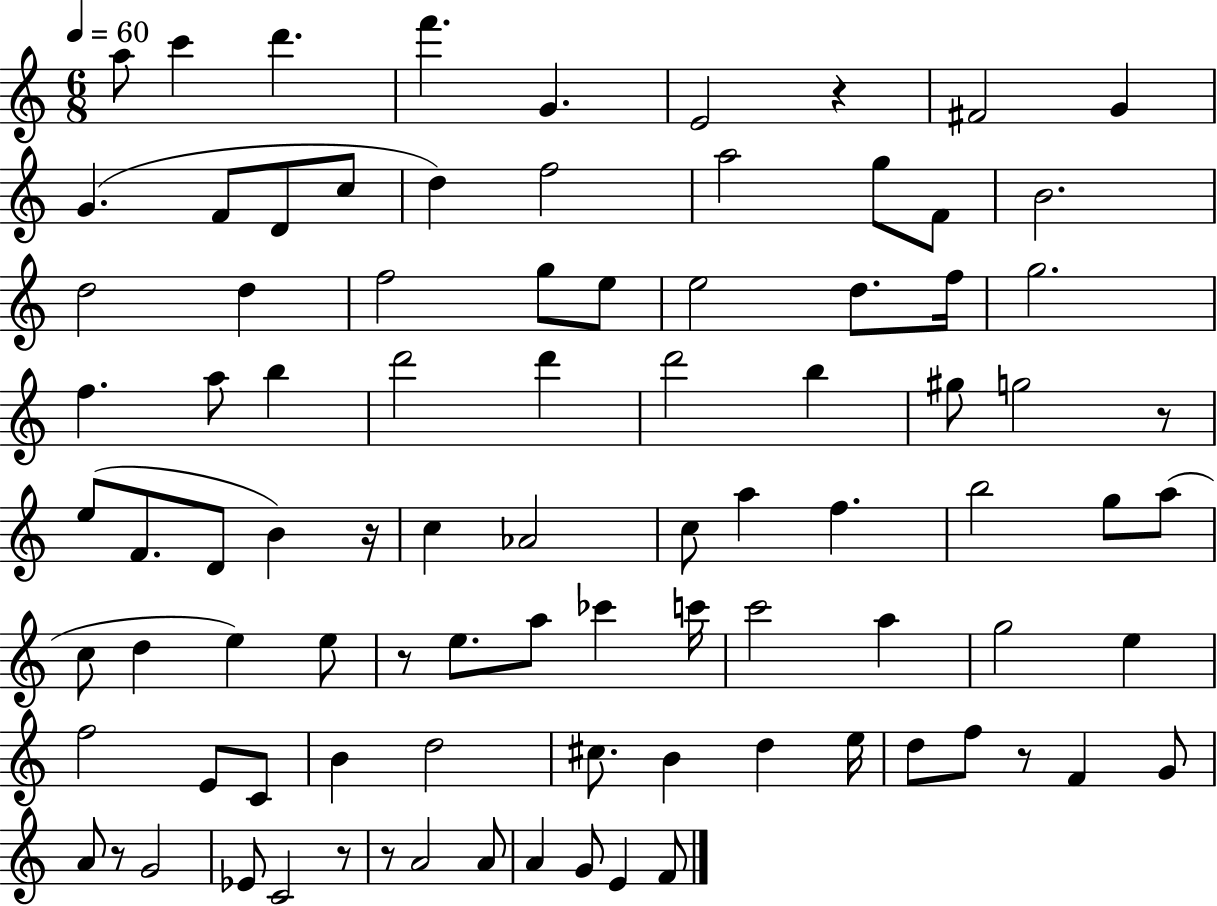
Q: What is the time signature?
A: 6/8